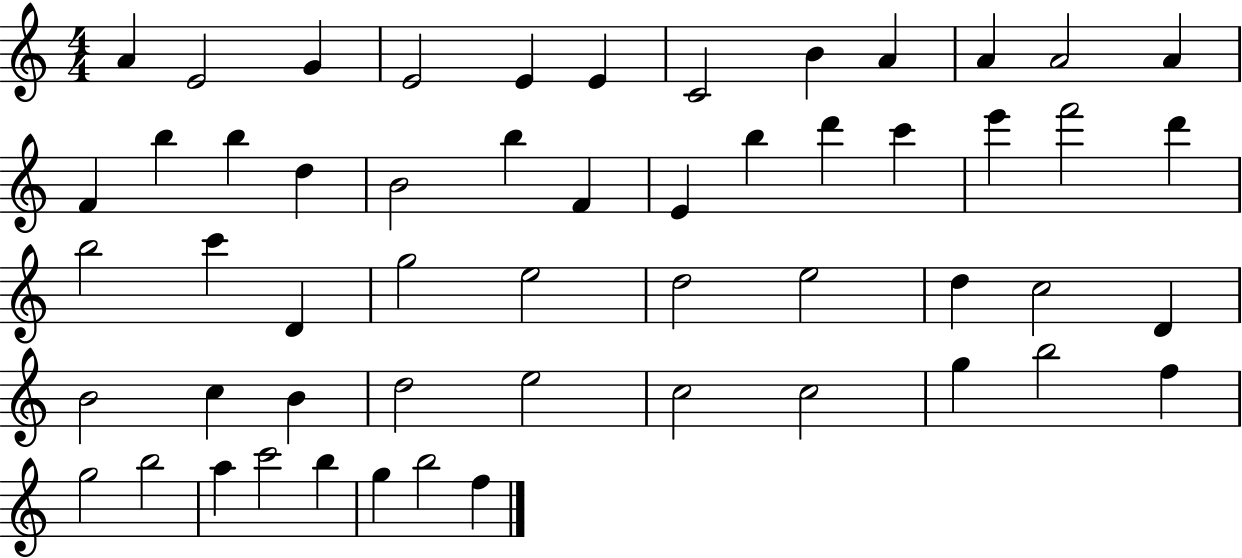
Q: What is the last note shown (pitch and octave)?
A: F5